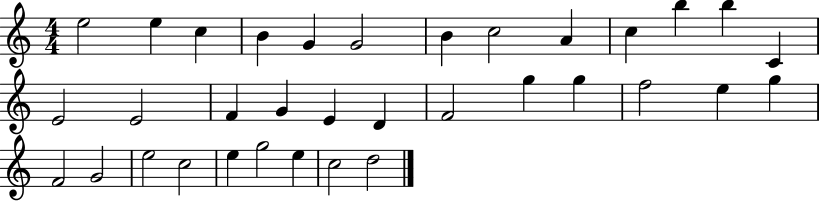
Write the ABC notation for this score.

X:1
T:
M:4/4
L:1/8
K:C
e4 e2 c2 | B2 G2 G4 | B2 c4 A2 | c2 b2 b2 C2 |
E4 E4 | F2 G2 E2 D2 | F4 g2 g2 | f4 e2 g2 |
F4 G4 | e4 c4 | e2 g4 e2 | c4 d4 |]